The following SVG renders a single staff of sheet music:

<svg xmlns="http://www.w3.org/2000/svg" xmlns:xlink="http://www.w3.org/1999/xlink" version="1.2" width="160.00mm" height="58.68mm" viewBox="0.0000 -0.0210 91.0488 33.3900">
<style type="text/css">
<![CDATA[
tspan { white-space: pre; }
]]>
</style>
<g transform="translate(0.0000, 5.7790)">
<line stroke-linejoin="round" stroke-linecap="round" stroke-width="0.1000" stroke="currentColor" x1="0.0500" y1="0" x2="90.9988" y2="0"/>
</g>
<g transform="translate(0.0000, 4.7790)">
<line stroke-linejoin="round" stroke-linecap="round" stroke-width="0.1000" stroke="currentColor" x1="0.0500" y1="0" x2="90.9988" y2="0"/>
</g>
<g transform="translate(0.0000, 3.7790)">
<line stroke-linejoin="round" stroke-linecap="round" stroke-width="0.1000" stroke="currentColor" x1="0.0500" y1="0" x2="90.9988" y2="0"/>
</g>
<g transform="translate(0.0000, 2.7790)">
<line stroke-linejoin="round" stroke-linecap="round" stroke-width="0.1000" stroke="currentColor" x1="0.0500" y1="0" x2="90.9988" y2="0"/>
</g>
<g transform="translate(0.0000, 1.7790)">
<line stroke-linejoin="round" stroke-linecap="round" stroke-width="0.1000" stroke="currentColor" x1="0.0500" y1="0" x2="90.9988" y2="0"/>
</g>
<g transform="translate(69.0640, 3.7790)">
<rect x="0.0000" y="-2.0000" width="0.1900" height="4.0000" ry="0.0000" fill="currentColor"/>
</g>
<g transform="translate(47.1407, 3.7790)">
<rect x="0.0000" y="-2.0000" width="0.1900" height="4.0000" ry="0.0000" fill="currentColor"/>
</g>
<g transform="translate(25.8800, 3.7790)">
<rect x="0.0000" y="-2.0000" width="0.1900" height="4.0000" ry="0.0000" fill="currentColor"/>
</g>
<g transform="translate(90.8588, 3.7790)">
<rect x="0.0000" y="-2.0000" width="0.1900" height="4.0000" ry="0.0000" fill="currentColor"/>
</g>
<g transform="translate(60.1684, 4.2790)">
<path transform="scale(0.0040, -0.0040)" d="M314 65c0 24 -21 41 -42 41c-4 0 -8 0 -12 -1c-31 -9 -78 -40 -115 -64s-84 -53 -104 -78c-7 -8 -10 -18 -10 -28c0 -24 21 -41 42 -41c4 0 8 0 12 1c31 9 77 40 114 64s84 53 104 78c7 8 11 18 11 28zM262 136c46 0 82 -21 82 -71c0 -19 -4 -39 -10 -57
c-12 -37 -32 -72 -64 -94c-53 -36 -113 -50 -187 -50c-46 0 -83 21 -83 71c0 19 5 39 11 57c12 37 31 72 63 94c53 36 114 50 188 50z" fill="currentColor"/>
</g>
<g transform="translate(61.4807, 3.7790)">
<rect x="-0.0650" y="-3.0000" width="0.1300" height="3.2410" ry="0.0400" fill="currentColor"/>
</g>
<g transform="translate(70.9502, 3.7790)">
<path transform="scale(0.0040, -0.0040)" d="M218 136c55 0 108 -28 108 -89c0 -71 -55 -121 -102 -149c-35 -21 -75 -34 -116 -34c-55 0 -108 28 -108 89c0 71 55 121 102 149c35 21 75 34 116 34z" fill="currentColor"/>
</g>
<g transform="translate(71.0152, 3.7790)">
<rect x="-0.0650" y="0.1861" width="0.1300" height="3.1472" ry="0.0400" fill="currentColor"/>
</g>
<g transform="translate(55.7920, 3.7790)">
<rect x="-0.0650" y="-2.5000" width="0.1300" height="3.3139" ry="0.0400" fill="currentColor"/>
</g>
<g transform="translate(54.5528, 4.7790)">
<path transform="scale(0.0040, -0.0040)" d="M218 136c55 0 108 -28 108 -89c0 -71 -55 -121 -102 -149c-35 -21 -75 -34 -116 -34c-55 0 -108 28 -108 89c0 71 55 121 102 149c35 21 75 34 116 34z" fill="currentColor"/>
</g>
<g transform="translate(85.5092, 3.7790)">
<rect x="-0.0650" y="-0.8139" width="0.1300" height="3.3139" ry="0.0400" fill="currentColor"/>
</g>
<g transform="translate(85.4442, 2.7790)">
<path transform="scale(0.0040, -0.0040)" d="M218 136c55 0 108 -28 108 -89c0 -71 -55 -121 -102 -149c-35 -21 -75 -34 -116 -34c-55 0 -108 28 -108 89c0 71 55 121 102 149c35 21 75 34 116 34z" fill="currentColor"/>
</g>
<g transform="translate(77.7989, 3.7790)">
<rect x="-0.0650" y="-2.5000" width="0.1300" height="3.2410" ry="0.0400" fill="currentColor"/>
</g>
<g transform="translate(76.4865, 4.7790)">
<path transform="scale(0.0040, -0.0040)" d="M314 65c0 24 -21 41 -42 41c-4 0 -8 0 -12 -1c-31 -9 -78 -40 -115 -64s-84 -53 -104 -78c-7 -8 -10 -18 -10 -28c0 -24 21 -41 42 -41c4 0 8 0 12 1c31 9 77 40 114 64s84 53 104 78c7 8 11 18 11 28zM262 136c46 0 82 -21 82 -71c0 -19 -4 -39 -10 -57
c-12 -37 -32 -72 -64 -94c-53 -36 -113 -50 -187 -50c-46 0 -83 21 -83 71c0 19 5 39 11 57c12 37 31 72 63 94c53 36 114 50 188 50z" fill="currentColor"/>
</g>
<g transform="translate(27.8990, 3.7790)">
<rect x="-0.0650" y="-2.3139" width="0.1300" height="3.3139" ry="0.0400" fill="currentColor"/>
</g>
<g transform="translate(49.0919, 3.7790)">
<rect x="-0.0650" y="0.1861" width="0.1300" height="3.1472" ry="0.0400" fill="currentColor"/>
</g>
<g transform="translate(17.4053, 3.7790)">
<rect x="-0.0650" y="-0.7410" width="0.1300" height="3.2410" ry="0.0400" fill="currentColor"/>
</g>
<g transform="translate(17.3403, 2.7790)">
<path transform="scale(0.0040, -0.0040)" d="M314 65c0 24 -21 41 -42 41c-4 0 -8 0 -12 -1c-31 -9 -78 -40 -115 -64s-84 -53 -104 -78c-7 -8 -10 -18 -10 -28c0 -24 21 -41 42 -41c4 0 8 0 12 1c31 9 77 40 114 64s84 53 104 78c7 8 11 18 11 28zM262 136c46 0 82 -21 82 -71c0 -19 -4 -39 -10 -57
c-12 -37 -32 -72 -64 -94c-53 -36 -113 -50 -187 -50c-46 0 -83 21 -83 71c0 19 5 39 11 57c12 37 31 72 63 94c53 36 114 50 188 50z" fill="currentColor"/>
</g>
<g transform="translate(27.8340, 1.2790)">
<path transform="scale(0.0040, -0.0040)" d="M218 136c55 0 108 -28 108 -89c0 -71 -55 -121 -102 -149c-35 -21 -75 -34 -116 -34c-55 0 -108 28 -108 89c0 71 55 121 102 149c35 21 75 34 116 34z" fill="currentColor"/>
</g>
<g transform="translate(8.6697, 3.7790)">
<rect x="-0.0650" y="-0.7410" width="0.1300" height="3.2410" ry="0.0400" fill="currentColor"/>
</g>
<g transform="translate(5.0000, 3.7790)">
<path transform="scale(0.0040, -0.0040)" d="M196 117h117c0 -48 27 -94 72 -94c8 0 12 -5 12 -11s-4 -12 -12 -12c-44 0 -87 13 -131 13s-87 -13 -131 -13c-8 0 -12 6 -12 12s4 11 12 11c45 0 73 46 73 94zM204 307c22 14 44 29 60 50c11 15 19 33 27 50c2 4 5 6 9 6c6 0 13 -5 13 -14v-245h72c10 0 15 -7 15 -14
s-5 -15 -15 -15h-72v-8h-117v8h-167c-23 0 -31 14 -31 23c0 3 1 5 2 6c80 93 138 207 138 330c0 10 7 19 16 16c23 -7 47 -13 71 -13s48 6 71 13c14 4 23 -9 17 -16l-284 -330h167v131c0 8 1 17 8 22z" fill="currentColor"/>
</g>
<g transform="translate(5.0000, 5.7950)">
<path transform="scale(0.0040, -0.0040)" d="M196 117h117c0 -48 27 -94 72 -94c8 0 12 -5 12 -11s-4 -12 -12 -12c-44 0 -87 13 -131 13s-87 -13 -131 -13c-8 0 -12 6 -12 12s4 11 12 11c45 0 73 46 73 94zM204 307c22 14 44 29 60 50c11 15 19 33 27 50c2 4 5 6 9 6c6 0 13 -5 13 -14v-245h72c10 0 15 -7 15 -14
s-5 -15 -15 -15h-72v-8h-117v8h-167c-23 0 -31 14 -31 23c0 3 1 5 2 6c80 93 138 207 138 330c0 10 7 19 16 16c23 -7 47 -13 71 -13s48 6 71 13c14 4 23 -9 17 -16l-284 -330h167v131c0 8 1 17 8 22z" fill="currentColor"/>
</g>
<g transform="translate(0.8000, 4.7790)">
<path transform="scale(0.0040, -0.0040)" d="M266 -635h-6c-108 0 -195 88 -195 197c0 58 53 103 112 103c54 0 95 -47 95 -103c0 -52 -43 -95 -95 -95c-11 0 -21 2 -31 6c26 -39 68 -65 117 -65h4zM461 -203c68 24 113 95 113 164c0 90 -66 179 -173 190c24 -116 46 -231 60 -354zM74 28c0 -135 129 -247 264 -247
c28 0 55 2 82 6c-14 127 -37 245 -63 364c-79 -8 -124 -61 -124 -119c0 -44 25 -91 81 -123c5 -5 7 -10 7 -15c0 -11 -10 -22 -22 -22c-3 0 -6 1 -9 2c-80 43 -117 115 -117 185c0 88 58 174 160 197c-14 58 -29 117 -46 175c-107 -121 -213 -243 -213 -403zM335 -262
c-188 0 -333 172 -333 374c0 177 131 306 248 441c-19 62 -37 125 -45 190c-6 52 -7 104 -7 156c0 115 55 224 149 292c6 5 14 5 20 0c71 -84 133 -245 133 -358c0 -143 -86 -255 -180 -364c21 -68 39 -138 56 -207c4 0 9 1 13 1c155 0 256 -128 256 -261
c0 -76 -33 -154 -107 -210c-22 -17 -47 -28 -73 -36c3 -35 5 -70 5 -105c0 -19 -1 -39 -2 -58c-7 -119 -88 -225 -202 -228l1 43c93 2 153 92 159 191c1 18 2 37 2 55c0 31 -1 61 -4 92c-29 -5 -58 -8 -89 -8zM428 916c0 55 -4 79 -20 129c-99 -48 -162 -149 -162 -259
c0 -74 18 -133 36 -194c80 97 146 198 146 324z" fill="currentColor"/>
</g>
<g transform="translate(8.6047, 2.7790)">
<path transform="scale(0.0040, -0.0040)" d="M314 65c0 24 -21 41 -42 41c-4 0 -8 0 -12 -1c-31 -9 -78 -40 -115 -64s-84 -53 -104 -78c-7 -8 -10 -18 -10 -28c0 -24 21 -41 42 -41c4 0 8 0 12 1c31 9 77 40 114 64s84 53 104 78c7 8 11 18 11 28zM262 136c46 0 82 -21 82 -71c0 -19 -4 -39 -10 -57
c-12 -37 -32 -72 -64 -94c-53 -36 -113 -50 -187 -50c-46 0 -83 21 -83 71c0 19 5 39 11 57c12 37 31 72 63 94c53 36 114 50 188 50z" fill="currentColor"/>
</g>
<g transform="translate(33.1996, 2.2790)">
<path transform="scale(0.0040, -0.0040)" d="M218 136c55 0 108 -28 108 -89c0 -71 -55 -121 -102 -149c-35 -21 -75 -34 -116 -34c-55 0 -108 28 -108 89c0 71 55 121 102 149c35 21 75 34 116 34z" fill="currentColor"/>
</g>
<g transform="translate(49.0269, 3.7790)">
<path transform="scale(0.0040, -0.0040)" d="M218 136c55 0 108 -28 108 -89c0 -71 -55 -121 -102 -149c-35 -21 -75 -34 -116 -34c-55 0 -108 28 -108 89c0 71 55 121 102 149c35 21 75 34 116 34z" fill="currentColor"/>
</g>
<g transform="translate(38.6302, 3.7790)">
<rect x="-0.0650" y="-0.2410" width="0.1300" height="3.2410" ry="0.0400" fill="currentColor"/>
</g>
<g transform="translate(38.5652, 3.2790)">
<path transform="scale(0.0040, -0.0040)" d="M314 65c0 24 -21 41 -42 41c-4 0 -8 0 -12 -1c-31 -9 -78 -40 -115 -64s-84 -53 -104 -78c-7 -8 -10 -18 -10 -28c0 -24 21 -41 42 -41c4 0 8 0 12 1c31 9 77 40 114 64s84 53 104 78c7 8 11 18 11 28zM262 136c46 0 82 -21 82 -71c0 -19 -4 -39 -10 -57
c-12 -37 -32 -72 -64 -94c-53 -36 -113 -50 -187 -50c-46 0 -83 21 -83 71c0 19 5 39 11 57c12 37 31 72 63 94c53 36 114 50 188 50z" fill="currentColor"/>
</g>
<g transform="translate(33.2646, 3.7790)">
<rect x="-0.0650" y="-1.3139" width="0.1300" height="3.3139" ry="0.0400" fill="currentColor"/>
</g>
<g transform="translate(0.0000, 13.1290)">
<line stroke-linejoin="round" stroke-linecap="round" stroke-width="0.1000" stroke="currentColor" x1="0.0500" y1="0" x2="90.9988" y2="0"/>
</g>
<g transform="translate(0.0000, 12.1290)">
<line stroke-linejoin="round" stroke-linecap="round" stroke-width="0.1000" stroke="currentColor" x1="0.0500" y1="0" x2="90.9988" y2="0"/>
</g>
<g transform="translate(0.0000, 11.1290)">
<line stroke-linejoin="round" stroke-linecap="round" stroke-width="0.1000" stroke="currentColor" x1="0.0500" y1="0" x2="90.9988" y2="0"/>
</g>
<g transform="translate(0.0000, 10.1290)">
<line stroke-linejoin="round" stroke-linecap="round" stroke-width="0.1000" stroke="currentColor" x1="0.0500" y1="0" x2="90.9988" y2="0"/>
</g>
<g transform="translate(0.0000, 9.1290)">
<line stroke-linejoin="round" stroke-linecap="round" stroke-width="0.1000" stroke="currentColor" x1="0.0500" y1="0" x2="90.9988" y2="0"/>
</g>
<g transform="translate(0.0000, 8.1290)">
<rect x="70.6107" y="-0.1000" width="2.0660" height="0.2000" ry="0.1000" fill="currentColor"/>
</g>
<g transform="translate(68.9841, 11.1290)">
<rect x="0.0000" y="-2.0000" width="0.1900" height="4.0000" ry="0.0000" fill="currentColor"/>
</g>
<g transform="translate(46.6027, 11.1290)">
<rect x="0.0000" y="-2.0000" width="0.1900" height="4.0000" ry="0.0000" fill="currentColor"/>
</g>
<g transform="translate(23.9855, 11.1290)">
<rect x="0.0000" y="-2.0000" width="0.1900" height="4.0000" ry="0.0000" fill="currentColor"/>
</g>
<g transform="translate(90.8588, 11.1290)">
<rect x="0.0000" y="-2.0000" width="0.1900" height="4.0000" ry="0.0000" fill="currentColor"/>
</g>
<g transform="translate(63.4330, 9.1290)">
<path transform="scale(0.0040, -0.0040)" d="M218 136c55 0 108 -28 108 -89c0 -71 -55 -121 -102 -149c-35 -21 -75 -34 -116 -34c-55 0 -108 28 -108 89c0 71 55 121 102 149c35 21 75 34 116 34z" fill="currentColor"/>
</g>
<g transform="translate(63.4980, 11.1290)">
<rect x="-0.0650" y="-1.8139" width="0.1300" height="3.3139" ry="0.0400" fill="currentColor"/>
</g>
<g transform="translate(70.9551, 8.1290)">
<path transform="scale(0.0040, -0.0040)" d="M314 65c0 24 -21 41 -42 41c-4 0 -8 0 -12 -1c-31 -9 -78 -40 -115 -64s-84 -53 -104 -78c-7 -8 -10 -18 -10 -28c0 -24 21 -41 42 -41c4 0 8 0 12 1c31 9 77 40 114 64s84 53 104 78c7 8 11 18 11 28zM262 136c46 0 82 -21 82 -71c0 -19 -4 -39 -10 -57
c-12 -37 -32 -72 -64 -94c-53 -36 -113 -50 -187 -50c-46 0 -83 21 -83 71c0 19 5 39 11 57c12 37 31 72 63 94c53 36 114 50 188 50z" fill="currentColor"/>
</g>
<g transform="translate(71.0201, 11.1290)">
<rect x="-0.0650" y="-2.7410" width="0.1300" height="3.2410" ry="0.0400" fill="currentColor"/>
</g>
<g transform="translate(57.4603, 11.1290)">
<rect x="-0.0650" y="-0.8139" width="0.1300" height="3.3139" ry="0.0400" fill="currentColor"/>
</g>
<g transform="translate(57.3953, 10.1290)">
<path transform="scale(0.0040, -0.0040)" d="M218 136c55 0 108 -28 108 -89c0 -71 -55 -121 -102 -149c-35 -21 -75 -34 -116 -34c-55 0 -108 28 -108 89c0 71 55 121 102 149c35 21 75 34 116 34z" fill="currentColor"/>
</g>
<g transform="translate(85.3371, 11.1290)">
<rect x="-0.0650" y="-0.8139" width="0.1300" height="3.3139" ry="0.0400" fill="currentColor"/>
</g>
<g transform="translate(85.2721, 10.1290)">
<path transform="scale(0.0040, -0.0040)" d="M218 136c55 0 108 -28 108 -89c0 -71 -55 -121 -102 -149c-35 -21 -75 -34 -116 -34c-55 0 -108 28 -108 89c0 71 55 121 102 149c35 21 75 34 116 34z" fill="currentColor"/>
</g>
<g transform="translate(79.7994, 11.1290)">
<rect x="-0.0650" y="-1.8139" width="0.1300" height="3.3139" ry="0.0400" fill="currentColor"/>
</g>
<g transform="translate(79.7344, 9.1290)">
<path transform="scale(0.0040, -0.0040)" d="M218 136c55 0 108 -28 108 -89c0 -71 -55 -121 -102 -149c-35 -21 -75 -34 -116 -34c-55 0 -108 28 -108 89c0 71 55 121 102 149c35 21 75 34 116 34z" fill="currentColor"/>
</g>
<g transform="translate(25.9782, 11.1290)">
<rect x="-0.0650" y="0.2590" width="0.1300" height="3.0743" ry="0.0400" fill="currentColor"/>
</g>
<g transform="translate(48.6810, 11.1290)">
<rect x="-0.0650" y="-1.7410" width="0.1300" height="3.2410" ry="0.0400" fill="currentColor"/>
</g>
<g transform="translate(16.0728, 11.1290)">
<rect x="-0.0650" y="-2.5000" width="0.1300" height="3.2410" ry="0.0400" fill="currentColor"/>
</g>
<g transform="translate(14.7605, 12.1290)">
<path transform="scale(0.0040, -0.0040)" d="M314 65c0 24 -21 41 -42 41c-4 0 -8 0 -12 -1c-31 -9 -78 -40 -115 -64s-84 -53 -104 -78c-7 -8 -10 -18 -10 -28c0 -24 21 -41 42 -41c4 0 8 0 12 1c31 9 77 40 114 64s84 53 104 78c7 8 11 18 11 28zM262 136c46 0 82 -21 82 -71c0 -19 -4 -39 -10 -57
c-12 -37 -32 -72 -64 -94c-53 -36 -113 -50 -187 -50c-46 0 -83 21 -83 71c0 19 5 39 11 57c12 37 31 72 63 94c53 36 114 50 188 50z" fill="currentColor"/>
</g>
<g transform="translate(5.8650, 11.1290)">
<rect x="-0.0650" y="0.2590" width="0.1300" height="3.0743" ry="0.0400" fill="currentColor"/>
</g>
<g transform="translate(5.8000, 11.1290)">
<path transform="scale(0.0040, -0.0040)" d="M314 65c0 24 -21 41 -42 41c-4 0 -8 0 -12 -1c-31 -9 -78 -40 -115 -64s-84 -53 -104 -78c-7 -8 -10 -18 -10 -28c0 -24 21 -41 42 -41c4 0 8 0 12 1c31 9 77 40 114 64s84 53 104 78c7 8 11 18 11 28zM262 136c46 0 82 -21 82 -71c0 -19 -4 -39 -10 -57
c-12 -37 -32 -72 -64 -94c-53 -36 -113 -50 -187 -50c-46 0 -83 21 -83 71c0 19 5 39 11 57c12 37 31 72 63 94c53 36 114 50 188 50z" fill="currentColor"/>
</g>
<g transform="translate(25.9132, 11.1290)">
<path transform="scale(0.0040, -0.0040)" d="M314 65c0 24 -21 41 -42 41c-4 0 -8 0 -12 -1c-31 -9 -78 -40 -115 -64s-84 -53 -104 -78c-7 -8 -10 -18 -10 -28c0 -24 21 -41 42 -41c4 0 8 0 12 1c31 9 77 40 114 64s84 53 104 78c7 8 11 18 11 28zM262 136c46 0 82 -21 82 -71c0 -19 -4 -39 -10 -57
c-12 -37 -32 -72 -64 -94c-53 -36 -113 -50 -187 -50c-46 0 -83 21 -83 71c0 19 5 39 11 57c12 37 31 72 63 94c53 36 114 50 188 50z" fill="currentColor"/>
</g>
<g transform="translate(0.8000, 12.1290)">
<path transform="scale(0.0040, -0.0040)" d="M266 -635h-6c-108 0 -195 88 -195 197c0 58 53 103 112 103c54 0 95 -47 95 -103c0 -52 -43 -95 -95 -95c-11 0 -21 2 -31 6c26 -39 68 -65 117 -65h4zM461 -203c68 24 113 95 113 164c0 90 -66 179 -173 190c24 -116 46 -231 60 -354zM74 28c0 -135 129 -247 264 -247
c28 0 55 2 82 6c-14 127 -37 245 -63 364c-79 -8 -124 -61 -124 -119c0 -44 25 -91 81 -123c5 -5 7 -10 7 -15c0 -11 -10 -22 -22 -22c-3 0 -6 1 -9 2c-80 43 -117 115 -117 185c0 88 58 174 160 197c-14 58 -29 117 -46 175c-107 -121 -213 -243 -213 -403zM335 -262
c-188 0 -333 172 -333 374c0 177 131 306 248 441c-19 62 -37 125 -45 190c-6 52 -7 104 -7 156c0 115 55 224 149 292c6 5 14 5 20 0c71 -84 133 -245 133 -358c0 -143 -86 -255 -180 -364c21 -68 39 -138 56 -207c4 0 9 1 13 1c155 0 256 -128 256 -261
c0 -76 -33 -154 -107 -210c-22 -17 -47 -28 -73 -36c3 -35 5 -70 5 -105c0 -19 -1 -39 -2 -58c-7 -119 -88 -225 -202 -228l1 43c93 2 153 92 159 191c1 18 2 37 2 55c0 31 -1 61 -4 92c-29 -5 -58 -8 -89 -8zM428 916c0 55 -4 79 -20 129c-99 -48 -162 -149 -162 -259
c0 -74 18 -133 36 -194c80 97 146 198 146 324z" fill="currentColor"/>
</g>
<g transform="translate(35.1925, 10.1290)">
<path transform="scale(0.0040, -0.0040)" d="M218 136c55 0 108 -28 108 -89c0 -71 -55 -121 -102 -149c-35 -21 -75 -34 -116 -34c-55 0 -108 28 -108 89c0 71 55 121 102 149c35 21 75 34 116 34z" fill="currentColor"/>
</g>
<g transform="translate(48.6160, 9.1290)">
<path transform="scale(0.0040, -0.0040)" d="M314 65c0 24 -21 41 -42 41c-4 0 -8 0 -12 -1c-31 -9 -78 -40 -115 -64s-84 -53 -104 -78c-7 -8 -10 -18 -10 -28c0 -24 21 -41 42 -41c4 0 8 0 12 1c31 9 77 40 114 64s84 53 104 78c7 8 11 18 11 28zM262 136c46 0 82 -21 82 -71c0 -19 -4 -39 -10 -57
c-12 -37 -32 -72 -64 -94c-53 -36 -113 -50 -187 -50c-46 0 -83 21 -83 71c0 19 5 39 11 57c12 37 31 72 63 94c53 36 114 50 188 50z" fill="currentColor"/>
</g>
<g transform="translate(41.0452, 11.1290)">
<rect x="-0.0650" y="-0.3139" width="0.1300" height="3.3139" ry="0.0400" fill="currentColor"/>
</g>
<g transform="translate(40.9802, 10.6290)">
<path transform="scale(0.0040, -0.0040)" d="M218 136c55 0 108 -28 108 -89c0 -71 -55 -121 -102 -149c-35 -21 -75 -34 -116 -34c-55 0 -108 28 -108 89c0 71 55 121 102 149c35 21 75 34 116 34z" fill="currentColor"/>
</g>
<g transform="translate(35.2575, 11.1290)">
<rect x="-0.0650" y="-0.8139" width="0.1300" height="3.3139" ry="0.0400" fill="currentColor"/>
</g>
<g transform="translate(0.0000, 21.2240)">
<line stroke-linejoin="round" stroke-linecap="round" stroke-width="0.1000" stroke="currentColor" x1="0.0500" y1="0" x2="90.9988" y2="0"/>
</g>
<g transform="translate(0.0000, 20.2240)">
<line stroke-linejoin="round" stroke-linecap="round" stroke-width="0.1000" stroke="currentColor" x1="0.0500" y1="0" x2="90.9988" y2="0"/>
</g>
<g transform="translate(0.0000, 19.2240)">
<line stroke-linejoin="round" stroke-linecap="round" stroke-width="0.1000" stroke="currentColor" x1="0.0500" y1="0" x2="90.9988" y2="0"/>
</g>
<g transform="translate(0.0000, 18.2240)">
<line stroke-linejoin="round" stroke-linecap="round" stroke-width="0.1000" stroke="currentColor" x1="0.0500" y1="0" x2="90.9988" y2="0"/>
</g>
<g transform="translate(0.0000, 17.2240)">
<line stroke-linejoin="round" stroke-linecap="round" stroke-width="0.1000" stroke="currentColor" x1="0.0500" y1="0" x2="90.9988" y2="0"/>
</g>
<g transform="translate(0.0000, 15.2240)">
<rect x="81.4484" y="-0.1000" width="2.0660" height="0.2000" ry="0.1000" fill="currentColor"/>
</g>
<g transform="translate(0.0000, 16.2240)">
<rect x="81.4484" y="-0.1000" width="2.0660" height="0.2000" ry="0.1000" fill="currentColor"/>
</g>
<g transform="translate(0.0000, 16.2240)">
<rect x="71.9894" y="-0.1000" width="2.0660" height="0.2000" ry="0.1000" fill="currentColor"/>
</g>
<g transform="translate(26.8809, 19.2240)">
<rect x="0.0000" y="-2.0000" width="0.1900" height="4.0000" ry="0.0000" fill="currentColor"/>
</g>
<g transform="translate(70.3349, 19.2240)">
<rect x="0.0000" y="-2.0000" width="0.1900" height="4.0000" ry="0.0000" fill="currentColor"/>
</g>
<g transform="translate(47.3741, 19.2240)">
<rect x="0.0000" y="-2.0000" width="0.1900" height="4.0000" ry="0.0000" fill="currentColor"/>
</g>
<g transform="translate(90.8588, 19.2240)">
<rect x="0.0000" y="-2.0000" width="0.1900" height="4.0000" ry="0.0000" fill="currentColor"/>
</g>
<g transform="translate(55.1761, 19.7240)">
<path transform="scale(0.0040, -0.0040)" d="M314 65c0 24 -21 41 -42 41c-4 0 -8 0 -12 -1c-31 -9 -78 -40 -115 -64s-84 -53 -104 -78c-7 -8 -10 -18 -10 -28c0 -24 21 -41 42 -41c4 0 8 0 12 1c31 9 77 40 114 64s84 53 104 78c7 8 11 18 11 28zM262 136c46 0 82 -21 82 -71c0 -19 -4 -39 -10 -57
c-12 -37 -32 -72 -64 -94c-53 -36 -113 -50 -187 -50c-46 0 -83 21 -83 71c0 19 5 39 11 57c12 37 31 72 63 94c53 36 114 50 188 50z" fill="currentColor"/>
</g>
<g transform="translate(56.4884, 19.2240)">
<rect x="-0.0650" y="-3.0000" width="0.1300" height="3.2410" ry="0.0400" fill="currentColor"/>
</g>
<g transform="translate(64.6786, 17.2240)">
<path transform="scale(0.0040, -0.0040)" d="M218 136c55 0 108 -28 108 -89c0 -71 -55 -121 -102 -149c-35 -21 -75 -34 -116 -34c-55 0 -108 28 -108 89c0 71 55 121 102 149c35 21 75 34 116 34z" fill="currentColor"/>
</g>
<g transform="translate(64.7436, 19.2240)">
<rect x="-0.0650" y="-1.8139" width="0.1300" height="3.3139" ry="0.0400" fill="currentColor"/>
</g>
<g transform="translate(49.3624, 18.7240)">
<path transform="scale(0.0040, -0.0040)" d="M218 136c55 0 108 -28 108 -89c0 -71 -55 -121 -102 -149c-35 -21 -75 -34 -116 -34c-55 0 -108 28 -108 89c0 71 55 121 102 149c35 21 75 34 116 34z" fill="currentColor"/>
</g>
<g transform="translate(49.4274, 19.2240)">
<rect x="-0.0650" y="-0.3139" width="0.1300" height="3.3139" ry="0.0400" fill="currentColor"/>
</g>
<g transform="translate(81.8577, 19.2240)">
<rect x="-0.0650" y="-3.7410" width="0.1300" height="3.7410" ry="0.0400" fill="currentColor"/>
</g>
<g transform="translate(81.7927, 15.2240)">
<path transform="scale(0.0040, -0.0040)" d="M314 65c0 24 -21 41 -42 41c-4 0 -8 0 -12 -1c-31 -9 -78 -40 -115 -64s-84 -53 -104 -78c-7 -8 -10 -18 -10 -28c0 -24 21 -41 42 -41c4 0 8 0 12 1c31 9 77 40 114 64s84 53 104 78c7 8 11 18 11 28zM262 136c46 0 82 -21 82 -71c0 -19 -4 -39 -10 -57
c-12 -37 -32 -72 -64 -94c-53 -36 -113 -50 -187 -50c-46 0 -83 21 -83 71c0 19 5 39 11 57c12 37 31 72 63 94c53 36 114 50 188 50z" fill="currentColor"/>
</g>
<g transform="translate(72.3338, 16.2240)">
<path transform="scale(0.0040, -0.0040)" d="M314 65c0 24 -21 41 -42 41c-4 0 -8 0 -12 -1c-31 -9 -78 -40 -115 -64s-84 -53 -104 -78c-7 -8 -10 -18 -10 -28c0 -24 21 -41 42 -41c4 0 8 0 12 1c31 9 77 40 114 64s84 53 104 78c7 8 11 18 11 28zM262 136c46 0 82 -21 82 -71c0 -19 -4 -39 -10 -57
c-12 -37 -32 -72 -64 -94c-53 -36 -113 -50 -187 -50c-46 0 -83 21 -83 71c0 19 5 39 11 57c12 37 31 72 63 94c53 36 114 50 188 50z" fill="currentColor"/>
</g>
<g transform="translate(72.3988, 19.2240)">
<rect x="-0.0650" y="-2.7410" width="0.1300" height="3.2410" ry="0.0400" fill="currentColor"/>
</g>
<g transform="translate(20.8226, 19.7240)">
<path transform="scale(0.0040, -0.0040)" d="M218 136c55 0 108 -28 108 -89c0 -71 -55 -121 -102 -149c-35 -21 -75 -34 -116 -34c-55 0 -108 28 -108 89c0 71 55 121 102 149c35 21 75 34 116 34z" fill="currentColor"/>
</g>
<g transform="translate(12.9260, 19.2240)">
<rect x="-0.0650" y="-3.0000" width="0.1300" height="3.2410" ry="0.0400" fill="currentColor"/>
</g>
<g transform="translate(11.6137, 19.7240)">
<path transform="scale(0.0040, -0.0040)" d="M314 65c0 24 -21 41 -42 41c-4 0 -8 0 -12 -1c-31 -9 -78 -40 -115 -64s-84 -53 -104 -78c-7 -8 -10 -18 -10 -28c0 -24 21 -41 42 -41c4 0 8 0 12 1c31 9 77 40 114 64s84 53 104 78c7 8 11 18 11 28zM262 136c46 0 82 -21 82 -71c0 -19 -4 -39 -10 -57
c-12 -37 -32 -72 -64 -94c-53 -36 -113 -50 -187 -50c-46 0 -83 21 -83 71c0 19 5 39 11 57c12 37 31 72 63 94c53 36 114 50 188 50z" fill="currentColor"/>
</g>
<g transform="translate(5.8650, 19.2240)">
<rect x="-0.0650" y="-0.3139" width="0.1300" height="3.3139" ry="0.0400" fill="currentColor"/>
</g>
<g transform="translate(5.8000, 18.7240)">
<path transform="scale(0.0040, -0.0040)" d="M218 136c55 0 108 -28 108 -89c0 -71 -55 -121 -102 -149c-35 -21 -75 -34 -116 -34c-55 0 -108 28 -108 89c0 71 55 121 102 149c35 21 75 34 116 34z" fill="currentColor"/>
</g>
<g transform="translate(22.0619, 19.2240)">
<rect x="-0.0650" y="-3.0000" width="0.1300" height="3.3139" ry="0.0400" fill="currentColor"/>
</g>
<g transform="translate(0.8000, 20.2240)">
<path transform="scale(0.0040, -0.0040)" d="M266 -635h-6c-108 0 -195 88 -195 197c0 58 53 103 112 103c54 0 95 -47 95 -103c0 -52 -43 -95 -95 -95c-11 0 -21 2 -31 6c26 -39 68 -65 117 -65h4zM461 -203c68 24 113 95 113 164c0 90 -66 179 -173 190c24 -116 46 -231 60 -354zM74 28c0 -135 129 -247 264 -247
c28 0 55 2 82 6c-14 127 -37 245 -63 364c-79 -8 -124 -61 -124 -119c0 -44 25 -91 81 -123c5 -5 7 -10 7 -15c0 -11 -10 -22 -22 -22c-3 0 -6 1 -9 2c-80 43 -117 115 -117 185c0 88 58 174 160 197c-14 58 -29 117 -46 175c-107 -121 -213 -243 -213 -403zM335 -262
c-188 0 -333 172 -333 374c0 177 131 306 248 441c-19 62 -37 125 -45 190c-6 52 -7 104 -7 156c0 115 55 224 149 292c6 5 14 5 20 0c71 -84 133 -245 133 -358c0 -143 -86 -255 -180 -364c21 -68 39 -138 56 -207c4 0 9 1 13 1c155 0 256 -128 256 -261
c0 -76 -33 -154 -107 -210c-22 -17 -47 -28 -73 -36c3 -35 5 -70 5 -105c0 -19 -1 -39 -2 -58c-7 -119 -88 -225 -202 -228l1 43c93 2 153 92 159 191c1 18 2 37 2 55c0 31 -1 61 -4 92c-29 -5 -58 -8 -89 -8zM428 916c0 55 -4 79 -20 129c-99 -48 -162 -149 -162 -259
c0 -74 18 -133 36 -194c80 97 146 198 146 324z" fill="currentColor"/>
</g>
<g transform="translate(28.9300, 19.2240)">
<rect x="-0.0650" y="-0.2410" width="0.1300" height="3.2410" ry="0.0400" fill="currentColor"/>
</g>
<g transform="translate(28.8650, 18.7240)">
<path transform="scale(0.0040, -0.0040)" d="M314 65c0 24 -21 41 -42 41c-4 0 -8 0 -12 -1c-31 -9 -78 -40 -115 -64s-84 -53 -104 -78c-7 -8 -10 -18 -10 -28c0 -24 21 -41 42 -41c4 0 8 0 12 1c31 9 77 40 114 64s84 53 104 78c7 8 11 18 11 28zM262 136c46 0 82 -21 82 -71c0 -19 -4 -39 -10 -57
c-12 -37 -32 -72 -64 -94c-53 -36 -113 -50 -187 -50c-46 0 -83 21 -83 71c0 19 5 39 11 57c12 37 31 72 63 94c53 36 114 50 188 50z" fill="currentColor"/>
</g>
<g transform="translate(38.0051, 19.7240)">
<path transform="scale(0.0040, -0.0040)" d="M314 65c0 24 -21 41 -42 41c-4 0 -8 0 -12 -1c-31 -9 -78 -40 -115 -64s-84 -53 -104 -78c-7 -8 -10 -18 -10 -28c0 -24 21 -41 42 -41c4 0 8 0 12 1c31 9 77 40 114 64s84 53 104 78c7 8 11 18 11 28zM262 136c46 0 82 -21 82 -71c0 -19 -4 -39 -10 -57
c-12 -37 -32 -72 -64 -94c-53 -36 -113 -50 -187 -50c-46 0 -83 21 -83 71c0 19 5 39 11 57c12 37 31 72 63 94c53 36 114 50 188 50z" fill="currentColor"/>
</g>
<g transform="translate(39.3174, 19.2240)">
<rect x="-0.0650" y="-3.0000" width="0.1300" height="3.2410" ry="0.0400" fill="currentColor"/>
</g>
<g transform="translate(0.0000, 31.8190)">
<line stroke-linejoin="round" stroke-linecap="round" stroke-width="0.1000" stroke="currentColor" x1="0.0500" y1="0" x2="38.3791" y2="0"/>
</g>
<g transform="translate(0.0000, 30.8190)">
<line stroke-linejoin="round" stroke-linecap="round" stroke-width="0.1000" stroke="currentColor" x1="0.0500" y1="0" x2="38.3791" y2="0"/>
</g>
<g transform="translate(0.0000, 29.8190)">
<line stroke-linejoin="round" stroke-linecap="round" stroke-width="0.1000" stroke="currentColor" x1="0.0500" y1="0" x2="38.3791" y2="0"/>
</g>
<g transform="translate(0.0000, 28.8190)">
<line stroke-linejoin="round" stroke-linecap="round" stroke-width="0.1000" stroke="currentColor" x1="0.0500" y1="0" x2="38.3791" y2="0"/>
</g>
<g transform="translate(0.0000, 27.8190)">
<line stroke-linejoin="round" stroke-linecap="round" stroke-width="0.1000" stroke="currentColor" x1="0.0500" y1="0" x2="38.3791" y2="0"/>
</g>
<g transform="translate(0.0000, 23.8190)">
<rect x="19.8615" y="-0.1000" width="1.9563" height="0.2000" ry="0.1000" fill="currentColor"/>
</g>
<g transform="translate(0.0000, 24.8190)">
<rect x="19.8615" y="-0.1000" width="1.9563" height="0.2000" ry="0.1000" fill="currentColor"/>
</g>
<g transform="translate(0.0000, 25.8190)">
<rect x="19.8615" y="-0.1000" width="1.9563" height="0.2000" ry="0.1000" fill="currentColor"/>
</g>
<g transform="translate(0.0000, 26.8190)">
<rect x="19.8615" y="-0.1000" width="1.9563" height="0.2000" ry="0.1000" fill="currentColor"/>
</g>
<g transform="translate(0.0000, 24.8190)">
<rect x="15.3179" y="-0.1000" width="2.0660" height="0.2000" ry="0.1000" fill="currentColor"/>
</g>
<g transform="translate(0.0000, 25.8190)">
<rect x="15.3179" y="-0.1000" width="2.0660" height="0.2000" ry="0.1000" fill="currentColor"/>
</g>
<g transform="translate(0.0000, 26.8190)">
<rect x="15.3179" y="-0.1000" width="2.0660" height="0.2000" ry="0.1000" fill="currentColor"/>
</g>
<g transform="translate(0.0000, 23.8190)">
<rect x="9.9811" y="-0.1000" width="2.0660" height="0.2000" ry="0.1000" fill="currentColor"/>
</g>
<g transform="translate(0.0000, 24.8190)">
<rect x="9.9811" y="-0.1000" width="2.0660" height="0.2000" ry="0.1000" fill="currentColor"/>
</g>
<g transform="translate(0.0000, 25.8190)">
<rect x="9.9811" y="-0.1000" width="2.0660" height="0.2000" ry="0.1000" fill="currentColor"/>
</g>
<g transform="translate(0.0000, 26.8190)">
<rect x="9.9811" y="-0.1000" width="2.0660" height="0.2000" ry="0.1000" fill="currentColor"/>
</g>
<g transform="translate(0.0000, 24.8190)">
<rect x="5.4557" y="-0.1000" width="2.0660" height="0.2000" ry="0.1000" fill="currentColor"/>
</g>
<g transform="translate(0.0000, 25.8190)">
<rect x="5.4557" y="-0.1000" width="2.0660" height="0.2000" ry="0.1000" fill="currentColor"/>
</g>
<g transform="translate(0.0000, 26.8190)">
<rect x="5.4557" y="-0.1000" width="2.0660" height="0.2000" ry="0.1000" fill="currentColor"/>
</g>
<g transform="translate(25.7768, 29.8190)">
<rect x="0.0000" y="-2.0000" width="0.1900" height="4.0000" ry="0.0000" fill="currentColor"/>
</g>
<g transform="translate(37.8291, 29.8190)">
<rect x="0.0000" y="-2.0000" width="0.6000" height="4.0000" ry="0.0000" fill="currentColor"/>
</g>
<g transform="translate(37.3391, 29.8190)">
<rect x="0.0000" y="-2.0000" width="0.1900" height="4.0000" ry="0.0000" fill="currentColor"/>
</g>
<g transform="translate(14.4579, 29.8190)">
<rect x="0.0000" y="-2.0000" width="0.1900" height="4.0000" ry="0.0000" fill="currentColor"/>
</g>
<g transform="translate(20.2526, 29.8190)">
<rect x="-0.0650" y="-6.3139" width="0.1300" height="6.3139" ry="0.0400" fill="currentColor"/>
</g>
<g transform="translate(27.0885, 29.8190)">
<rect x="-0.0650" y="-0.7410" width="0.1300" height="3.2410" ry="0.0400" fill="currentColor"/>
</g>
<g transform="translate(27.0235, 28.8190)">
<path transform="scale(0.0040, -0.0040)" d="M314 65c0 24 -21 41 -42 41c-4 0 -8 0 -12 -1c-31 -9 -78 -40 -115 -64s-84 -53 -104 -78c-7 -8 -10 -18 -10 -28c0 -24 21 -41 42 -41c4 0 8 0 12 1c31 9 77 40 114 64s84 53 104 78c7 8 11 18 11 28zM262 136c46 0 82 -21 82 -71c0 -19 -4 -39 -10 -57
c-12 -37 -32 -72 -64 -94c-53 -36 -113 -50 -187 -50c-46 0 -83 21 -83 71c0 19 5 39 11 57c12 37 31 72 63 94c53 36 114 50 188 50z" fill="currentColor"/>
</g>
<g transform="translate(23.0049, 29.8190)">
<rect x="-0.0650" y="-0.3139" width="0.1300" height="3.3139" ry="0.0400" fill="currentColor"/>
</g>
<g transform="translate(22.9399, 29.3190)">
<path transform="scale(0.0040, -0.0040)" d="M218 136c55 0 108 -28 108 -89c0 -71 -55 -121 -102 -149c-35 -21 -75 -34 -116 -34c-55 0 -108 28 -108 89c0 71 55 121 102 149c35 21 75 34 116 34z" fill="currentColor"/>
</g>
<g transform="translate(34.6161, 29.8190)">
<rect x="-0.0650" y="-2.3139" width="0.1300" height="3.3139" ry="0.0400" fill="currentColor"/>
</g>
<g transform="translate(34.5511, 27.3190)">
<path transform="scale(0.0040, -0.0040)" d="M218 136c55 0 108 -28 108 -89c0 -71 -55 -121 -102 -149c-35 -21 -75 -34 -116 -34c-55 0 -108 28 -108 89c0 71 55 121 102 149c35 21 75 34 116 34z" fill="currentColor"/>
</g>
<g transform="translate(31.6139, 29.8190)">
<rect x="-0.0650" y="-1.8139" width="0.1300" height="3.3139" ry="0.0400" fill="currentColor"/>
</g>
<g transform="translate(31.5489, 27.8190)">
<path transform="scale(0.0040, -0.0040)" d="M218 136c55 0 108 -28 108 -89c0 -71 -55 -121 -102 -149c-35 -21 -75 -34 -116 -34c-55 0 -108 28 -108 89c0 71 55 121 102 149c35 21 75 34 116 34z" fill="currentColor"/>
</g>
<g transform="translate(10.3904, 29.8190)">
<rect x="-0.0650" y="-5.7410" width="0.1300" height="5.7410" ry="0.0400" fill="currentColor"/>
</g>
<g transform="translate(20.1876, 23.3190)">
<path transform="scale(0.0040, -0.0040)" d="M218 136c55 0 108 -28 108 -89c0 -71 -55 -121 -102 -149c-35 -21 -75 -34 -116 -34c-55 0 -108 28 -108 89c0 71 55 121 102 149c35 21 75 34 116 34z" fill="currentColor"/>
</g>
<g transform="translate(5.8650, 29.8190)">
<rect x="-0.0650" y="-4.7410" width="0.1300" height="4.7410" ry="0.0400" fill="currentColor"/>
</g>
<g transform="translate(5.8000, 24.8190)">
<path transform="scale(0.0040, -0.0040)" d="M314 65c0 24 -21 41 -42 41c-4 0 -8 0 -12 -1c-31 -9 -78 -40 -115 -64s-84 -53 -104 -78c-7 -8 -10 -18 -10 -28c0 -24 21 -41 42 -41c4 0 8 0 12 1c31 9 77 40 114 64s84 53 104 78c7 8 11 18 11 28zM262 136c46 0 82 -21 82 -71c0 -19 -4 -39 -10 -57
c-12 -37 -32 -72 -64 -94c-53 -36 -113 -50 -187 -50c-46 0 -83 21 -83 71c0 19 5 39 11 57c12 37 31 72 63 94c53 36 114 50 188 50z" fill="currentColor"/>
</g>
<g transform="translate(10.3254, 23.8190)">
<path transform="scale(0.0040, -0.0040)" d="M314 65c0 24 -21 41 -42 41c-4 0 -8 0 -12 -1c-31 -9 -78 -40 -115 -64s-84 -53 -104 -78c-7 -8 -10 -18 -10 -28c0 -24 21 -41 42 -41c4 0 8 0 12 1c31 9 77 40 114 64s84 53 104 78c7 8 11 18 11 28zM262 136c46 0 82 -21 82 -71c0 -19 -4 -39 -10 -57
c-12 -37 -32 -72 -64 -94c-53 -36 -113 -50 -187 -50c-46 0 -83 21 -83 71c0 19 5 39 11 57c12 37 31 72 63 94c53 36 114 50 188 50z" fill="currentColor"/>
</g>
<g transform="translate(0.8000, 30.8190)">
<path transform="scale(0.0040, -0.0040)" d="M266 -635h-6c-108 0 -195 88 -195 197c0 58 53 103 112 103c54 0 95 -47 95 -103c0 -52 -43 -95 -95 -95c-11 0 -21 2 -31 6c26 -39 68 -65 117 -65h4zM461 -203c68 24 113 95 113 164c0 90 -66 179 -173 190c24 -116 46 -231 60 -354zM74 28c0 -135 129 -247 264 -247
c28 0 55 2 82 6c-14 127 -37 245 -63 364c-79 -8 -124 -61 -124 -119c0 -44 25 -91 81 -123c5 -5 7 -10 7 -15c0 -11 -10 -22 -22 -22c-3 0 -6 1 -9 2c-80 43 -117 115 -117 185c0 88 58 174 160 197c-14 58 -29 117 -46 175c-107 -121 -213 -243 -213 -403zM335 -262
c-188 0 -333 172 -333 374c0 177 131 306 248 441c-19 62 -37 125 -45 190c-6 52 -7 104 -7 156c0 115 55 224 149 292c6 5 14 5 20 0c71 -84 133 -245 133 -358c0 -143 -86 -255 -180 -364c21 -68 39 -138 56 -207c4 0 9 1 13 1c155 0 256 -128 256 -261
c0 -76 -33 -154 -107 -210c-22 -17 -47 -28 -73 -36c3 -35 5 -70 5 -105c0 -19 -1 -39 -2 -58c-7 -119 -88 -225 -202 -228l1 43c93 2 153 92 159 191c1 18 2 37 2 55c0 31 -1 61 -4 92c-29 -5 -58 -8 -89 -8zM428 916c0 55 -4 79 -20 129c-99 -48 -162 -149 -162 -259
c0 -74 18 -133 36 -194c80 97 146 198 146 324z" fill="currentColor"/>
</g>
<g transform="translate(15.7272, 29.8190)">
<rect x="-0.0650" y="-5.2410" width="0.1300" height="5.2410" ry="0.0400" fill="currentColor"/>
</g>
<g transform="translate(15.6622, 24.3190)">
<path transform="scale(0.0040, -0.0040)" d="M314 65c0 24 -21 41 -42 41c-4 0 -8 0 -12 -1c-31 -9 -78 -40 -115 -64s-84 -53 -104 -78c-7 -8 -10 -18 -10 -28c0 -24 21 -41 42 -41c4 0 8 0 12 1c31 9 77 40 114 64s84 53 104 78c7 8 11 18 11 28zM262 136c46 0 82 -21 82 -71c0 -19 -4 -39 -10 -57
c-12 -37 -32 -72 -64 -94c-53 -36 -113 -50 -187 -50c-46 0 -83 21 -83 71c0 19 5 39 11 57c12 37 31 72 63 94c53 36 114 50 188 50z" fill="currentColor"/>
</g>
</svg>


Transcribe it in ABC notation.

X:1
T:
M:4/4
L:1/8
K:C
d4 d4 | g2 e2 c4 | B2 G2 A4 | B2 G4 d2 |
B4 G4 | B4 d2 c2 | f4 d2 f2 | a4 f2 d2 |
c2 A4 A2 | c4 A4 | c2 A4 f2 | a4 c'4 |
e'4 g'4 | f'4 a'2 c2 | d4 f2 g2 |]